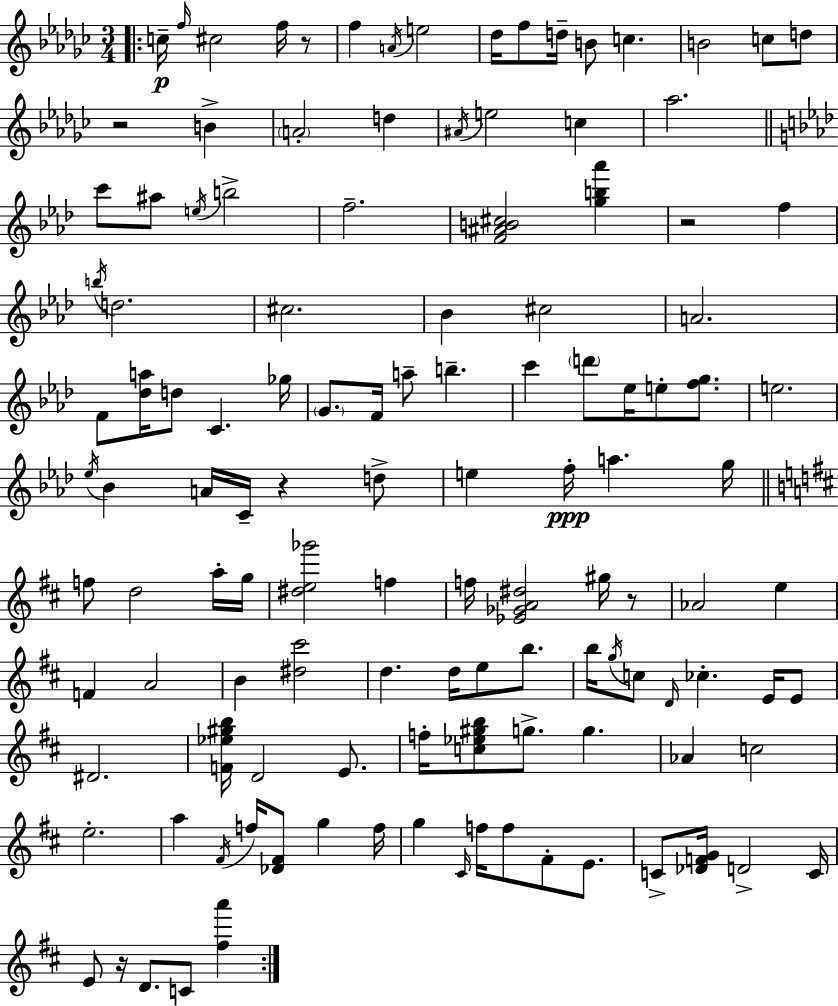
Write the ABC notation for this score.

X:1
T:
M:3/4
L:1/8
K:Ebm
|: !p!!tenuto!=c/2 {f/2} ^c4 f/2 z | f2 {/=A/2} =e4 | d/2 f !tenuto!=d/2 =B =c3 | =B4 =c =d |
z4 !accent!=B2 | .=A4 =d2 | {/^A/2} =e4 =c2 | a6 ||
K:Fm
c' ^a {/=e/2} !accent!=b4 | !tenuto!f6 | [F^A=B^c]4 [g=b_a']2 | z4 f2 |
{/=b/2} =d6 | ^c6 | B2 ^c4 | =A6 |
F [d=a]/2 =d C3 _g/2 | G3/2 F/2 !tenuto!=a !tenuto!=b3 | c'2 =d' e/2 .=e [fg]3/2 | =e6 |
{/e/2} B2 =A/2 !tenuto!C/2 z2 !accent!=d | =e2 !ppp!.f/2 =a3 g/2 ||
K:D
=f d4 .a/2 g/2 | [^de_g']4 =f2 | =f/2 [_E_GA^d]4 ^g/2 z | _A4 e2 |
=F2 A4 | B2 [^dc']4 | d3 d/2 e b3/2 | b/2 {/g/2} =c {D/2} ._c3 E/2 E |
^D6 | [=F_e^gb]/2 D4 =E3/2 | .=f/2 [=c_e^gb] !accent!=g3/2 =g3 | _A2 =c4 |
.e6 | a2 {/F/2} =f/2 [_D^F] g2 =f/2 | g2 {C/2} =f/2 =f .^F E3/2 | !accent!=C [_D=FG]/2 !accent!=D4 =C/2 |
E z/2 D3/2 =C [fa']2 :|